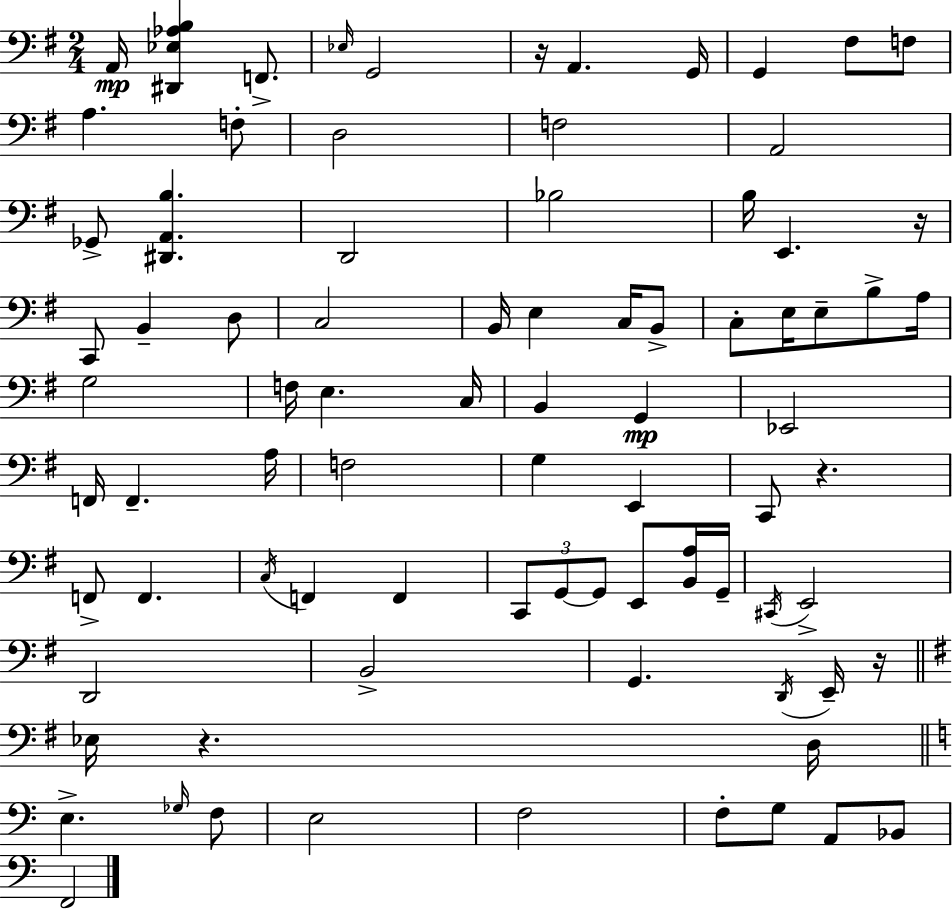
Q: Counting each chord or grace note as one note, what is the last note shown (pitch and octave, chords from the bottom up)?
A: F2